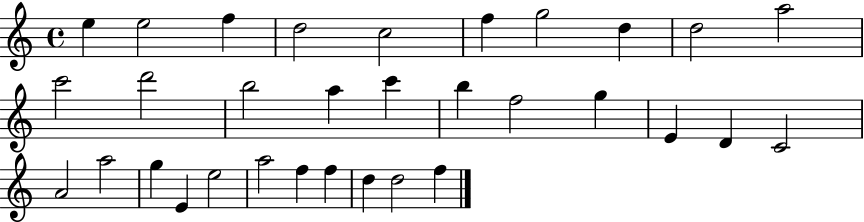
X:1
T:
M:C
L:1/8
K:C
e2 e4 f2 | d4 c4 | f2 g4 d2 | d4 a4 |
c'4 d'4 | b4 a2 c'2 | b2 f4 g2 | E2 D2 C4 |
A4 a4 | g2 E2 e4 | a4 f2 f2 | d2 d4 f2 |]